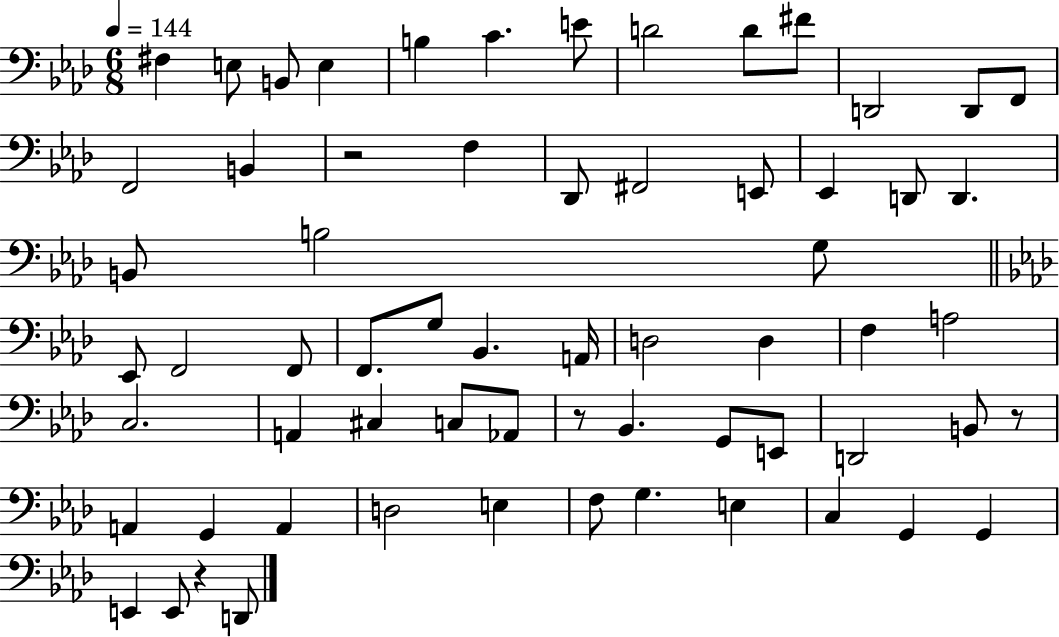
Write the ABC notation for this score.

X:1
T:
M:6/8
L:1/8
Q:1/4=144
K:Ab clef=bass
^F,2 =E, =B,, =E,2 | =B,2 C3 =E | =D4 =D ^F | =D,,4 =D,, F,, |
F,,4 =B,,2 | z4 F,2 | D,, ^F,,4 =E,, | E,,2 =D,, =D,,3 |
=B,, =B,4 G, ||
K:Fm clef=bass
E,, F,,4 F,, | F,,3/2 G, B,,3 =A,,/2 | =D,4 =D,2 | F,2 =A,4 |
C,6 | =A,,2 ^C,2 =C, _A,, | z B,,3 G,, =E,, | =D,,4 =B,, z |
=A,,2 G,,2 =A,,2 | =D,4 =E,2 | F, G,3 =E,2 | C,2 G,,2 G,,2 |
=E,,2 =E,, z2 =D,, |]